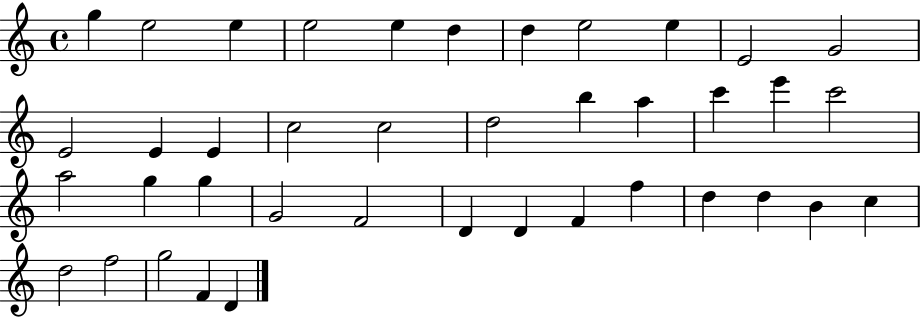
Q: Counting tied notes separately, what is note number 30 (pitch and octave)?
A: F4